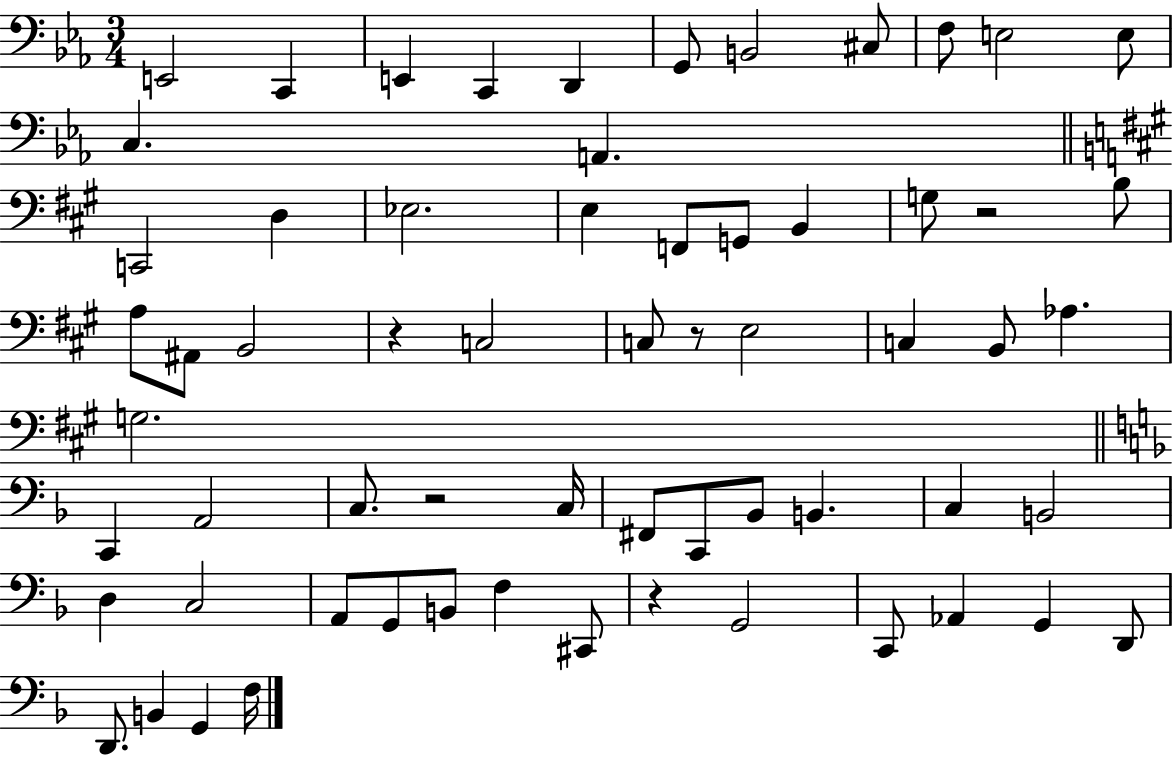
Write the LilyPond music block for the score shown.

{
  \clef bass
  \numericTimeSignature
  \time 3/4
  \key ees \major
  e,2 c,4 | e,4 c,4 d,4 | g,8 b,2 cis8 | f8 e2 e8 | \break c4. a,4. | \bar "||" \break \key a \major c,2 d4 | ees2. | e4 f,8 g,8 b,4 | g8 r2 b8 | \break a8 ais,8 b,2 | r4 c2 | c8 r8 e2 | c4 b,8 aes4. | \break g2. | \bar "||" \break \key f \major c,4 a,2 | c8. r2 c16 | fis,8 c,8 bes,8 b,4. | c4 b,2 | \break d4 c2 | a,8 g,8 b,8 f4 cis,8 | r4 g,2 | c,8 aes,4 g,4 d,8 | \break d,8. b,4 g,4 f16 | \bar "|."
}